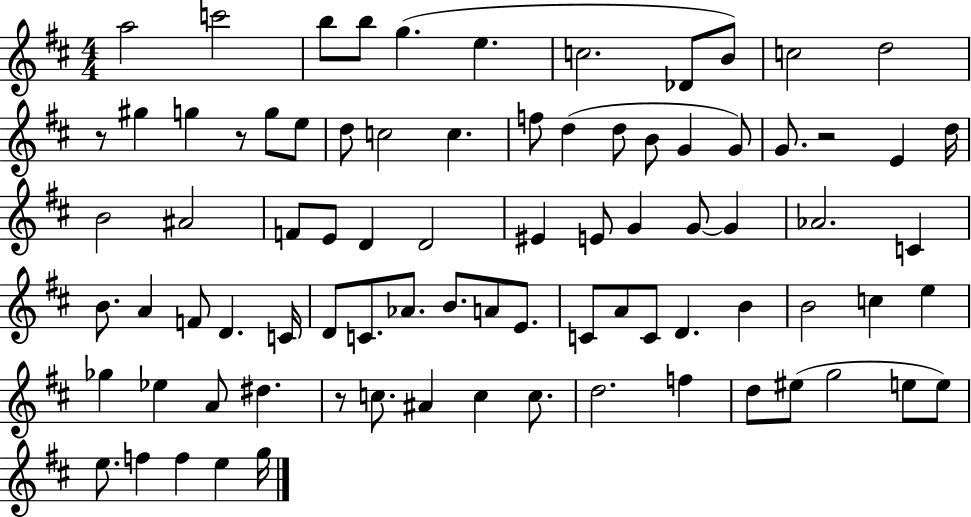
X:1
T:
M:4/4
L:1/8
K:D
a4 =c'4 | b b (g3 e3 | =c6 _D B) | =c4 d4 |
z ^g2 =g2 z =g e | d =c4 =c3 | =f (d2 d B G2 G) | G3/2 z4 E2 d/2 |
B4 ^A4 | =F E D2 D4 | ^E2 =E G2 G- G2 | _A6 =C2 |
B3/2 A2 =F D3 =C/2 | D =C3/2 _A3/2 B3/2 =A E3/2 | =C A =C D3 B2 | B4 =c2 e2 |
_g2 _e2 A ^d3 | z =c3/2 ^A2 =c2 =c3/2 | d6 =f2 | d (^e g4 =e =e) |
e3/2 =f2 =f2 e2 g/2 |]